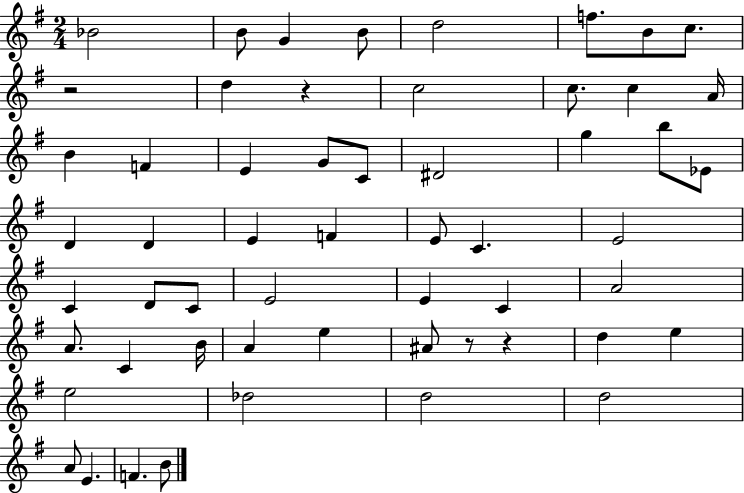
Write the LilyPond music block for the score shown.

{
  \clef treble
  \numericTimeSignature
  \time 2/4
  \key g \major
  bes'2 | b'8 g'4 b'8 | d''2 | f''8. b'8 c''8. | \break r2 | d''4 r4 | c''2 | c''8. c''4 a'16 | \break b'4 f'4 | e'4 g'8 c'8 | dis'2 | g''4 b''8 ees'8 | \break d'4 d'4 | e'4 f'4 | e'8 c'4. | e'2 | \break c'4 d'8 c'8 | e'2 | e'4 c'4 | a'2 | \break a'8. c'4 b'16 | a'4 e''4 | ais'8 r8 r4 | d''4 e''4 | \break e''2 | des''2 | d''2 | d''2 | \break a'8 e'4. | f'4. b'8 | \bar "|."
}